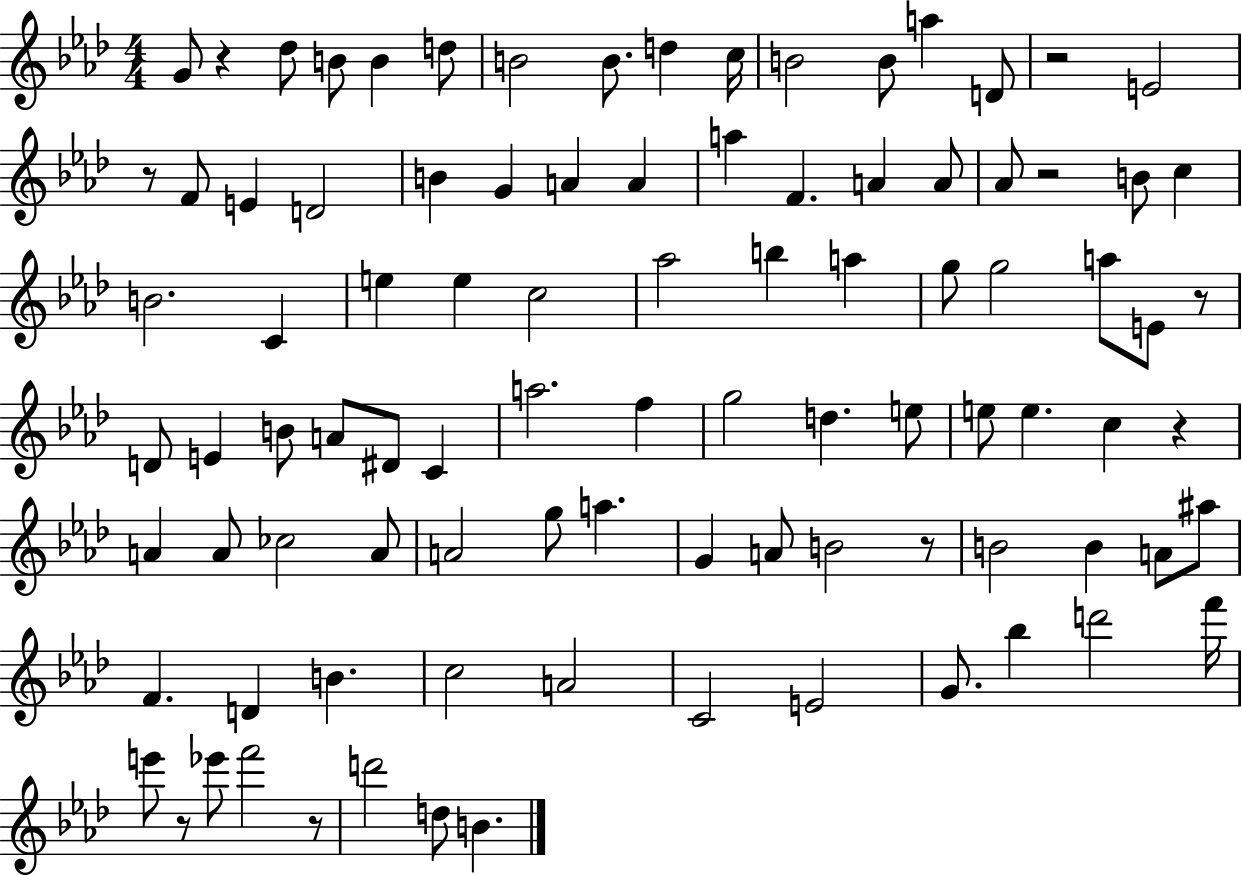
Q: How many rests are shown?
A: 9